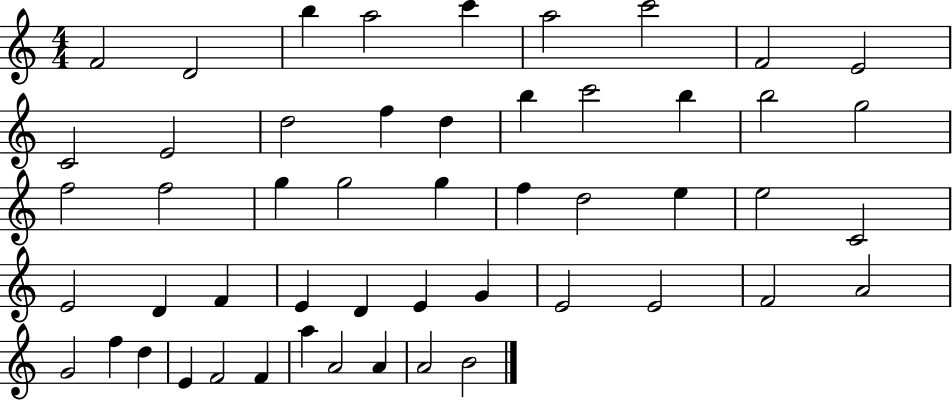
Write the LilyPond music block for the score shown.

{
  \clef treble
  \numericTimeSignature
  \time 4/4
  \key c \major
  f'2 d'2 | b''4 a''2 c'''4 | a''2 c'''2 | f'2 e'2 | \break c'2 e'2 | d''2 f''4 d''4 | b''4 c'''2 b''4 | b''2 g''2 | \break f''2 f''2 | g''4 g''2 g''4 | f''4 d''2 e''4 | e''2 c'2 | \break e'2 d'4 f'4 | e'4 d'4 e'4 g'4 | e'2 e'2 | f'2 a'2 | \break g'2 f''4 d''4 | e'4 f'2 f'4 | a''4 a'2 a'4 | a'2 b'2 | \break \bar "|."
}